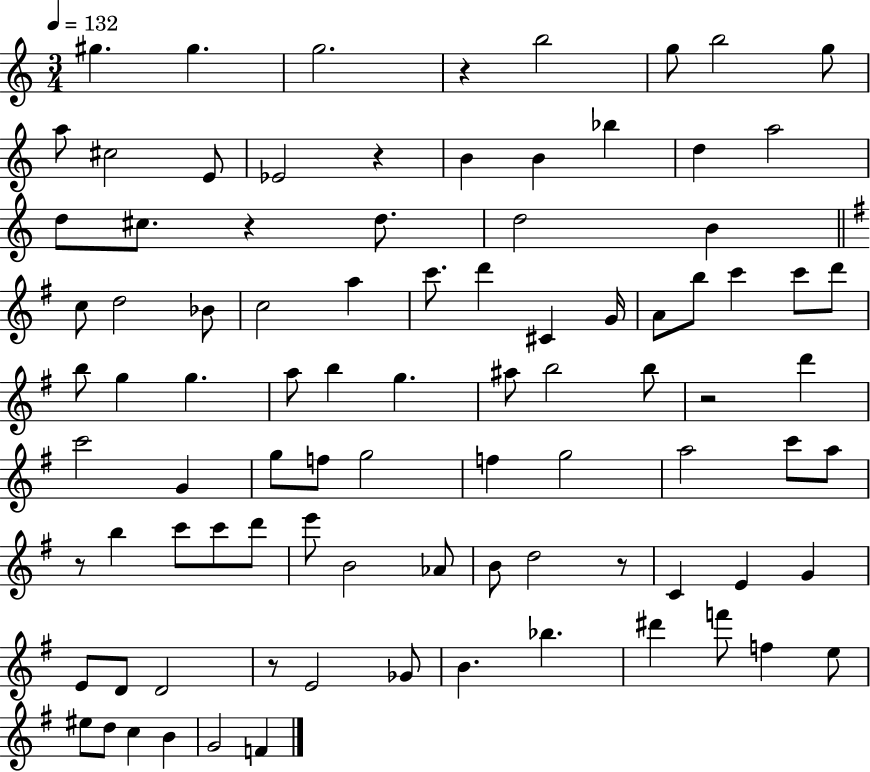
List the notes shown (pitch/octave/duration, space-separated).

G#5/q. G#5/q. G5/h. R/q B5/h G5/e B5/h G5/e A5/e C#5/h E4/e Eb4/h R/q B4/q B4/q Bb5/q D5/q A5/h D5/e C#5/e. R/q D5/e. D5/h B4/q C5/e D5/h Bb4/e C5/h A5/q C6/e. D6/q C#4/q G4/s A4/e B5/e C6/q C6/e D6/e B5/e G5/q G5/q. A5/e B5/q G5/q. A#5/e B5/h B5/e R/h D6/q C6/h G4/q G5/e F5/e G5/h F5/q G5/h A5/h C6/e A5/e R/e B5/q C6/e C6/e D6/e E6/e B4/h Ab4/e B4/e D5/h R/e C4/q E4/q G4/q E4/e D4/e D4/h R/e E4/h Gb4/e B4/q. Bb5/q. D#6/q F6/e F5/q E5/e E#5/e D5/e C5/q B4/q G4/h F4/q